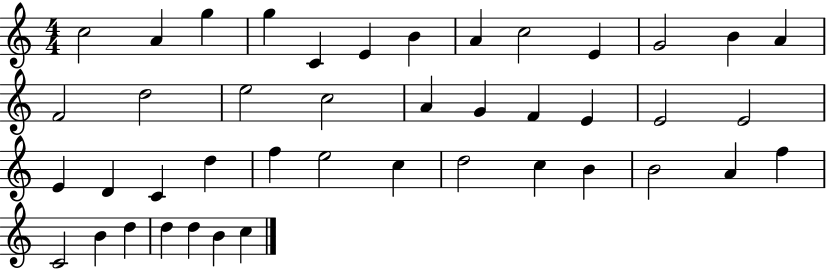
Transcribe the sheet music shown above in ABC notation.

X:1
T:
M:4/4
L:1/8
K:C
c4 A2 g2 | g2 C2 E2 B2 | A2 c4 E2 | G4 B2 A2 |
F4 d4 | e4 c4 | A2 G2 F2 E2 | E4 E4 |
E2 D2 C2 d2 | f2 e4 c2 | d4 c2 B2 | B4 A2 f2 |
C4 B2 d2 | d2 d2 B2 c2 |]